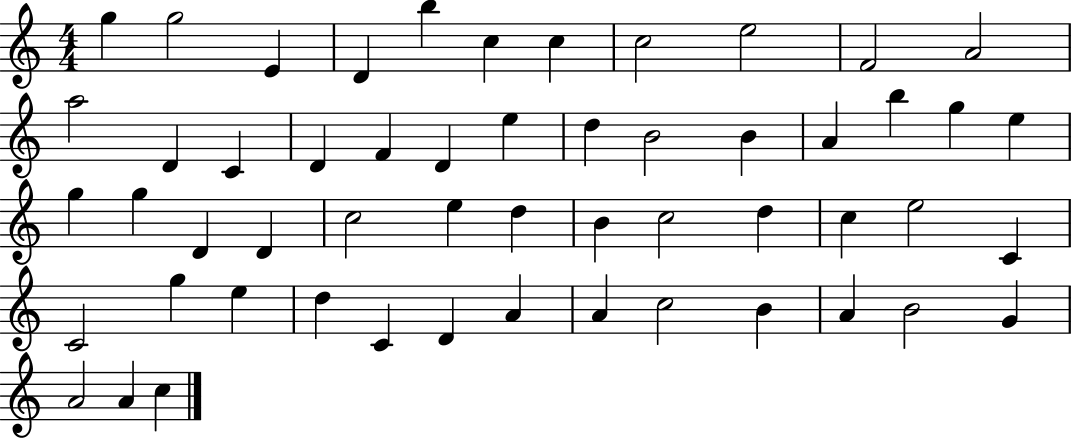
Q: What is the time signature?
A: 4/4